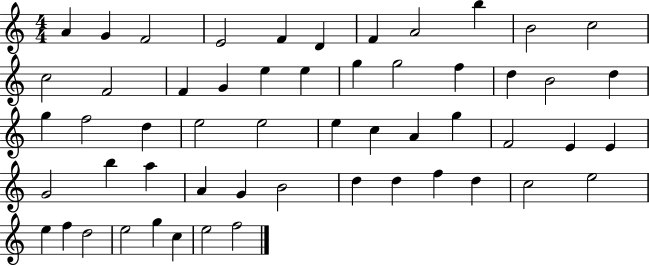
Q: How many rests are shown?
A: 0